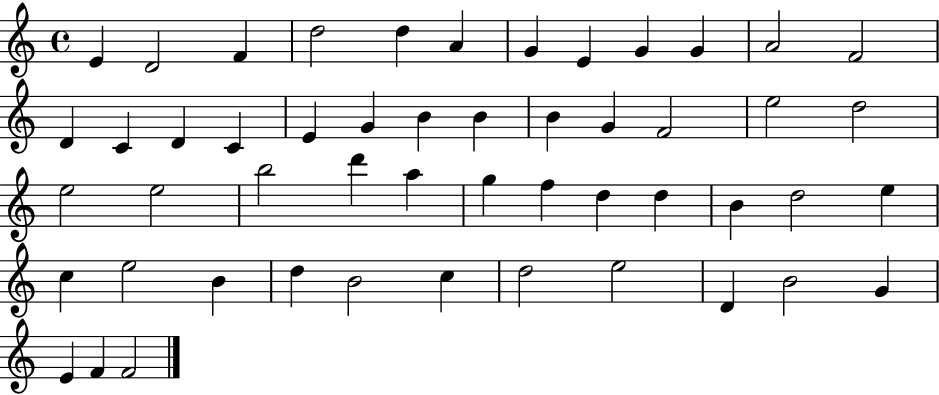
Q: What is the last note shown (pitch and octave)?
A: F4